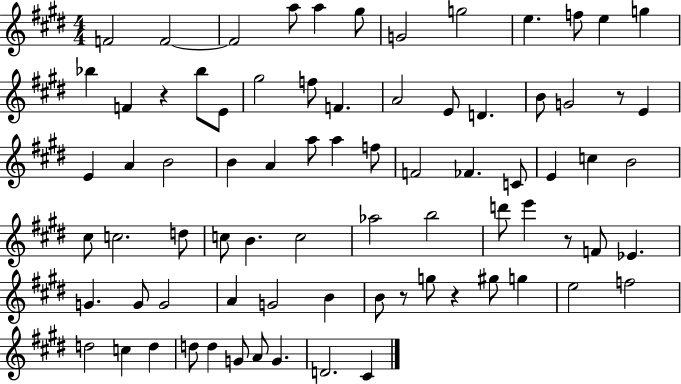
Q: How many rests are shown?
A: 5